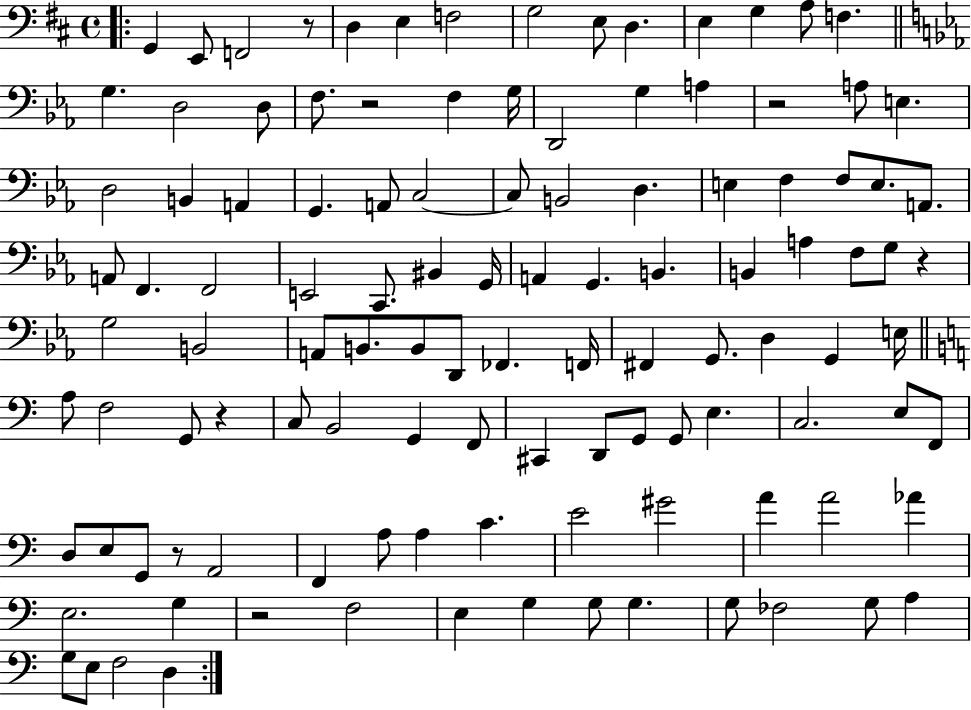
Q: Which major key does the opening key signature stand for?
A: D major